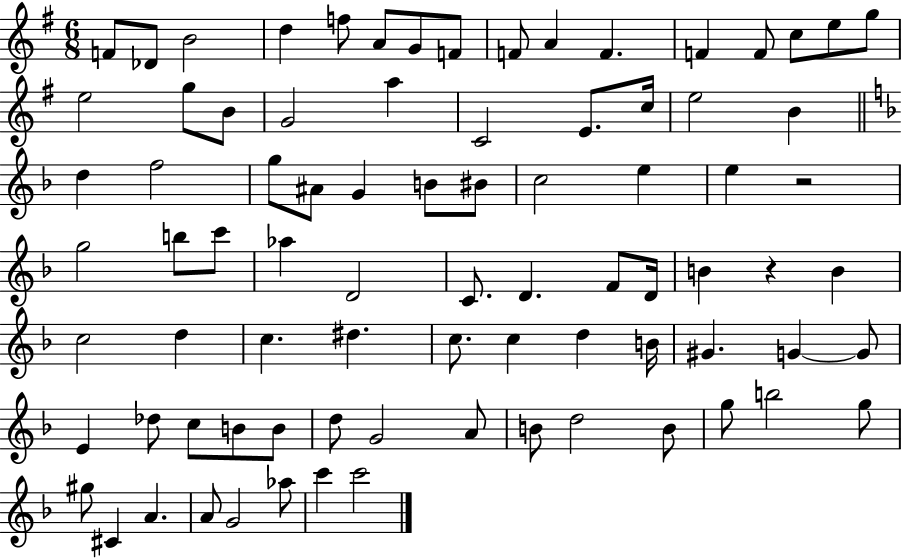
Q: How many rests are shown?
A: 2